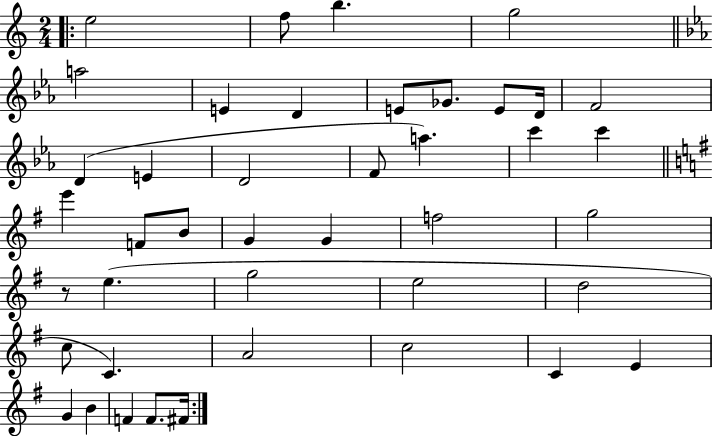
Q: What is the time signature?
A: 2/4